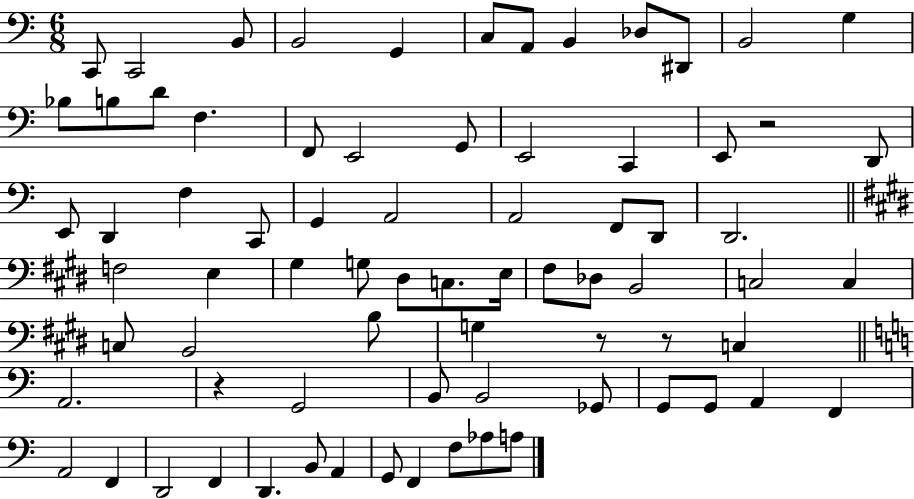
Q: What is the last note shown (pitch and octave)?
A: A3